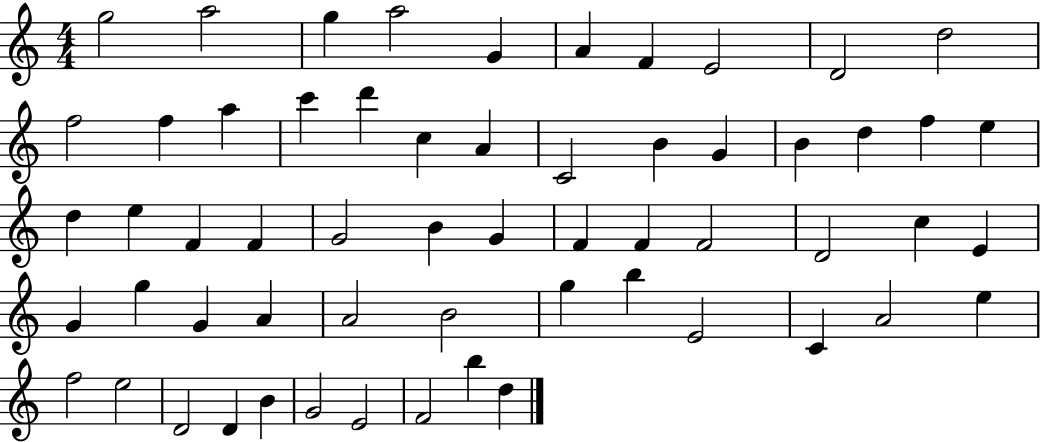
G5/h A5/h G5/q A5/h G4/q A4/q F4/q E4/h D4/h D5/h F5/h F5/q A5/q C6/q D6/q C5/q A4/q C4/h B4/q G4/q B4/q D5/q F5/q E5/q D5/q E5/q F4/q F4/q G4/h B4/q G4/q F4/q F4/q F4/h D4/h C5/q E4/q G4/q G5/q G4/q A4/q A4/h B4/h G5/q B5/q E4/h C4/q A4/h E5/q F5/h E5/h D4/h D4/q B4/q G4/h E4/h F4/h B5/q D5/q